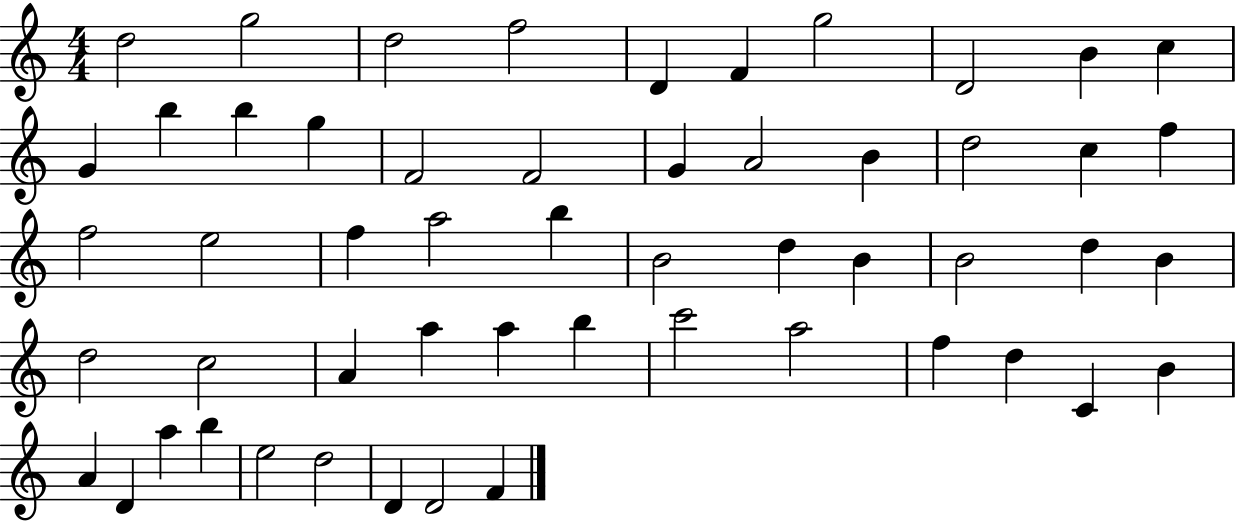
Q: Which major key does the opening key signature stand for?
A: C major